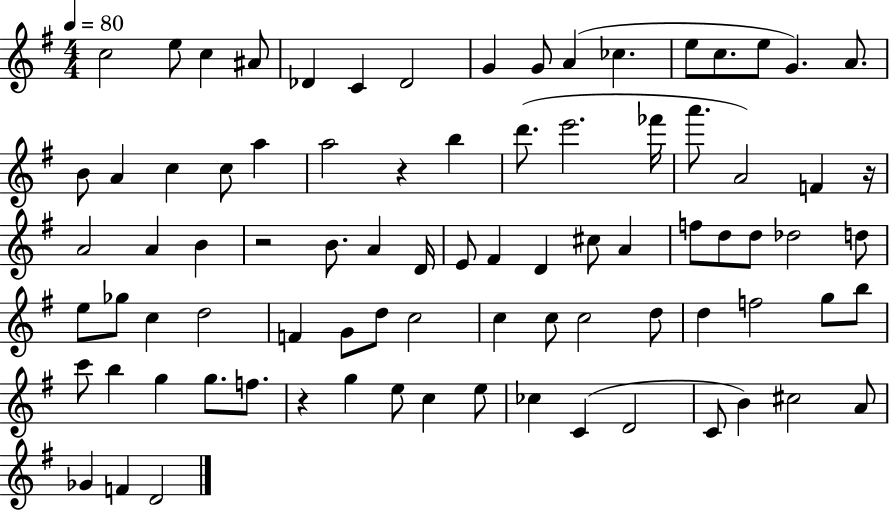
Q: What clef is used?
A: treble